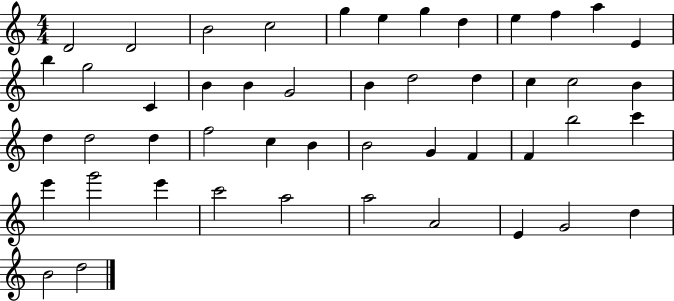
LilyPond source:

{
  \clef treble
  \numericTimeSignature
  \time 4/4
  \key c \major
  d'2 d'2 | b'2 c''2 | g''4 e''4 g''4 d''4 | e''4 f''4 a''4 e'4 | \break b''4 g''2 c'4 | b'4 b'4 g'2 | b'4 d''2 d''4 | c''4 c''2 b'4 | \break d''4 d''2 d''4 | f''2 c''4 b'4 | b'2 g'4 f'4 | f'4 b''2 c'''4 | \break e'''4 g'''2 e'''4 | c'''2 a''2 | a''2 a'2 | e'4 g'2 d''4 | \break b'2 d''2 | \bar "|."
}